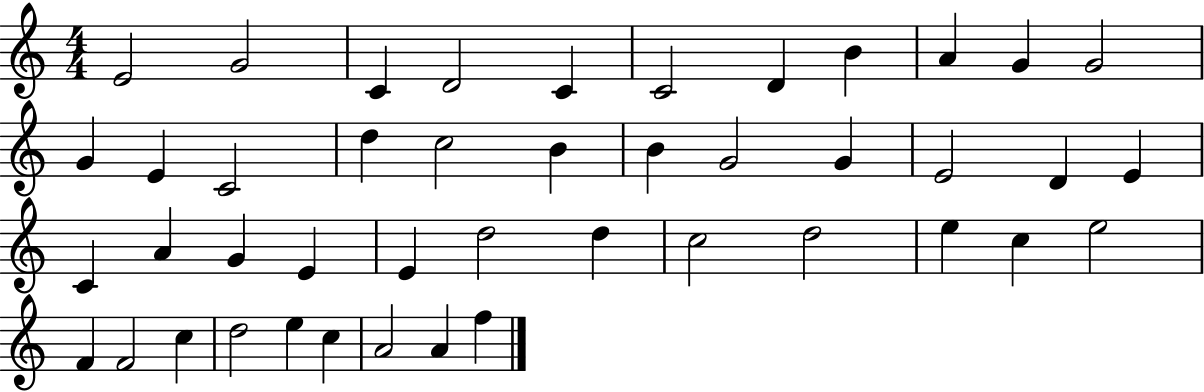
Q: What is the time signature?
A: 4/4